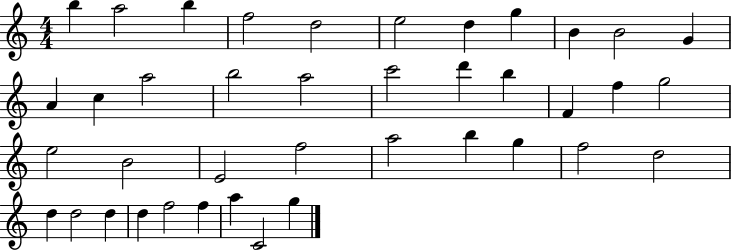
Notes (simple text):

B5/q A5/h B5/q F5/h D5/h E5/h D5/q G5/q B4/q B4/h G4/q A4/q C5/q A5/h B5/h A5/h C6/h D6/q B5/q F4/q F5/q G5/h E5/h B4/h E4/h F5/h A5/h B5/q G5/q F5/h D5/h D5/q D5/h D5/q D5/q F5/h F5/q A5/q C4/h G5/q